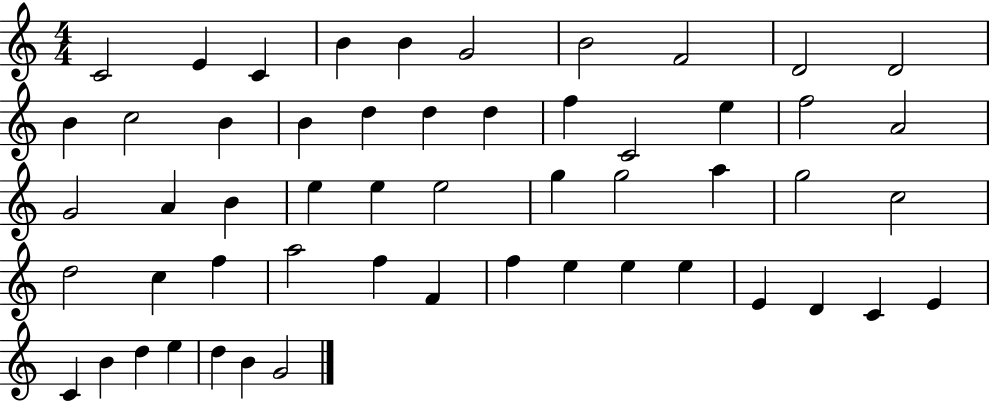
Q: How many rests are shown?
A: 0